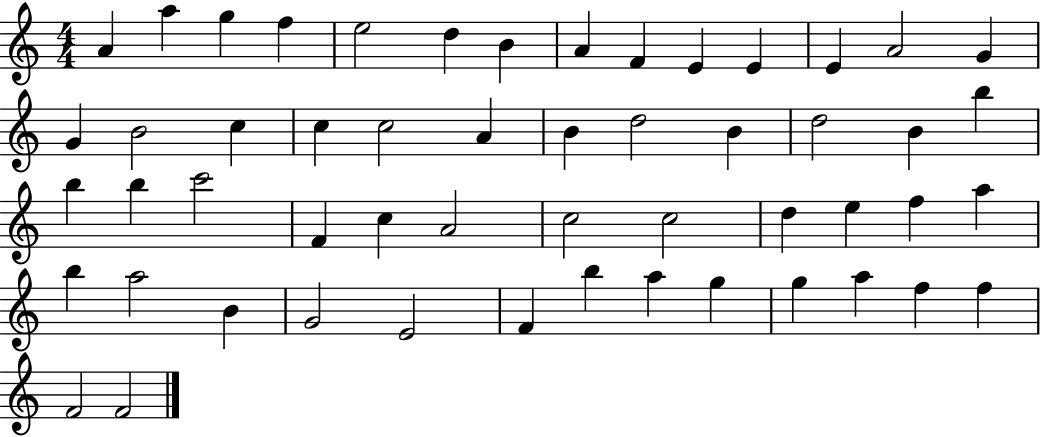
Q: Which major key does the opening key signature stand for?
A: C major